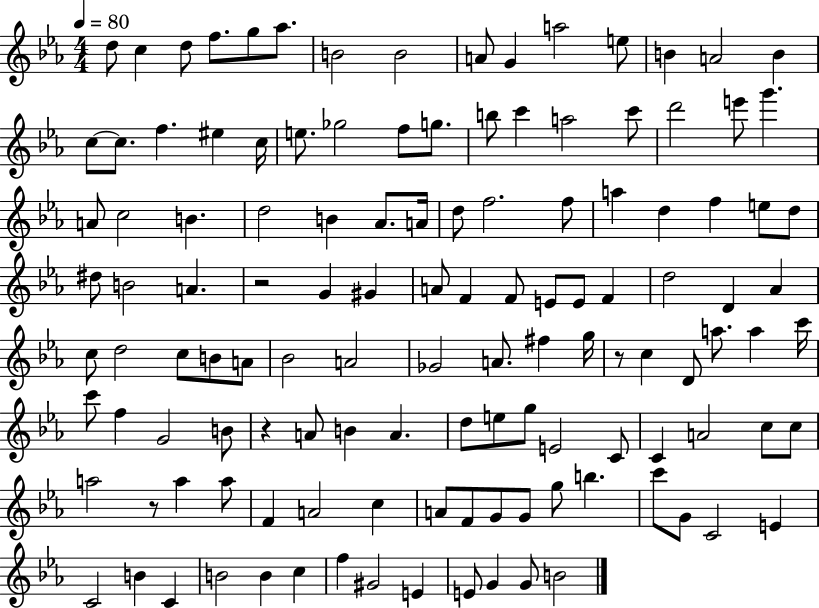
D5/e C5/q D5/e F5/e. G5/e Ab5/e. B4/h B4/h A4/e G4/q A5/h E5/e B4/q A4/h B4/q C5/e C5/e. F5/q. E#5/q C5/s E5/e. Gb5/h F5/e G5/e. B5/e C6/q A5/h C6/e D6/h E6/e G6/q. A4/e C5/h B4/q. D5/h B4/q Ab4/e. A4/s D5/e F5/h. F5/e A5/q D5/q F5/q E5/e D5/e D#5/e B4/h A4/q. R/h G4/q G#4/q A4/e F4/q F4/e E4/e E4/e F4/q D5/h D4/q Ab4/q C5/e D5/h C5/e B4/e A4/e Bb4/h A4/h Gb4/h A4/e. F#5/q G5/s R/e C5/q D4/e A5/e. A5/q C6/s C6/e F5/q G4/h B4/e R/q A4/e B4/q A4/q. D5/e E5/e G5/e E4/h C4/e C4/q A4/h C5/e C5/e A5/h R/e A5/q A5/e F4/q A4/h C5/q A4/e F4/e G4/e G4/e G5/e B5/q. C6/e G4/e C4/h E4/q C4/h B4/q C4/q B4/h B4/q C5/q F5/q G#4/h E4/q E4/e G4/q G4/e B4/h